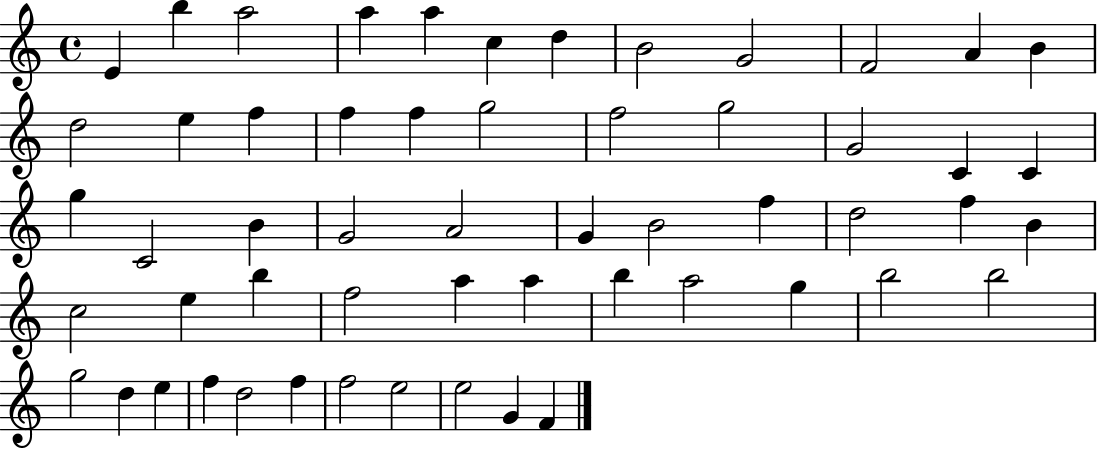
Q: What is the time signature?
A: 4/4